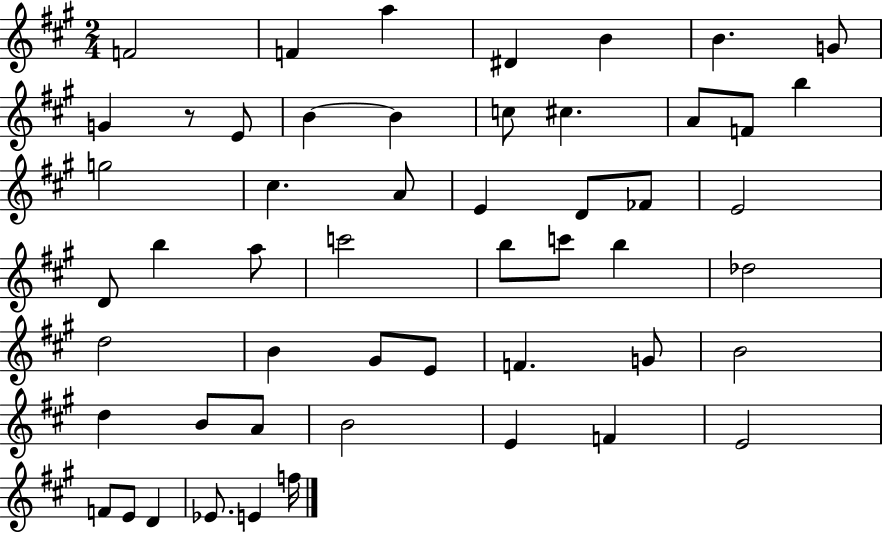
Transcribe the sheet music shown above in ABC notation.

X:1
T:
M:2/4
L:1/8
K:A
=F4 | =F2 a2 | ^D2 B2 | B3 =G |
=G2 z E | B2- B2 | =c ^c3 | A =F b2 |
=g4 | c3 A | E2 D _F | E4 |
D b2 a | =c'4 | b =c' b2 | _d4 |
d4 | B2 G E | =F3 =G | B4 |
d2 B A | B4 | E2 =F2 | E4 |
=F E D2 | _E3/2 =E2 =f/2 |]